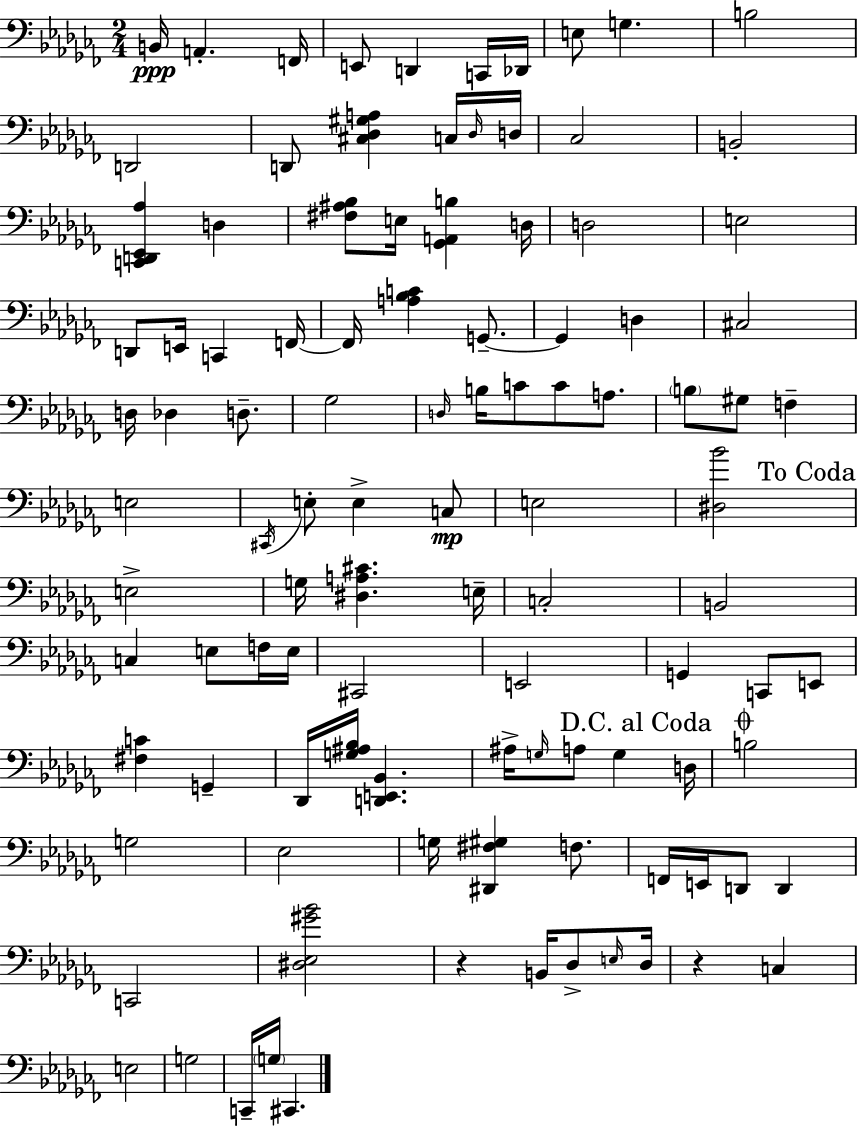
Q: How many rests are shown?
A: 2